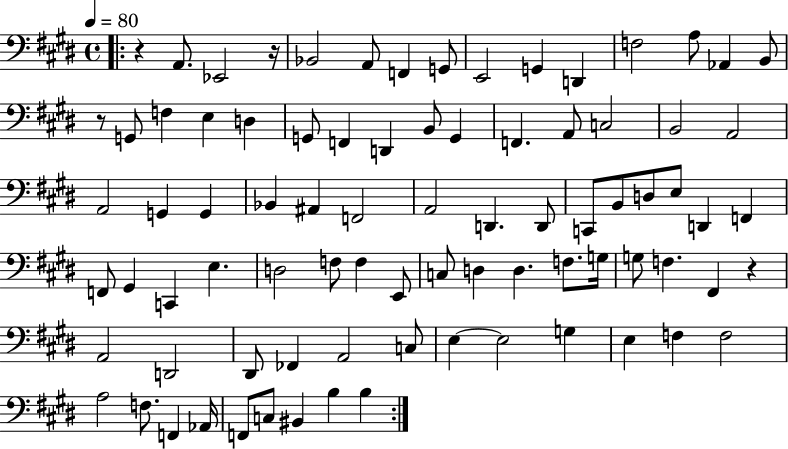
{
  \clef bass
  \time 4/4
  \defaultTimeSignature
  \key e \major
  \tempo 4 = 80
  \repeat volta 2 { \bar ".|:" r4 a,8. ees,2 r16 | bes,2 a,8 f,4 g,8 | e,2 g,4 d,4 | f2 a8 aes,4 b,8 | \break r8 g,8 f4 e4 d4 | g,8 f,4 d,4 b,8 g,4 | f,4. a,8 c2 | b,2 a,2 | \break a,2 g,4 g,4 | bes,4 ais,4 f,2 | a,2 d,4. d,8 | c,8 b,8 d8 e8 d,4 f,4 | \break f,8 gis,4 c,4 e4. | d2 f8 f4 e,8 | c8 d4 d4. f8. g16 | g8 f4. fis,4 r4 | \break a,2 d,2 | dis,8 fes,4 a,2 c8 | e4~ e2 g4 | e4 f4 f2 | \break a2 f8. f,4 aes,16 | f,8 c8 bis,4 b4 b4 | }
}